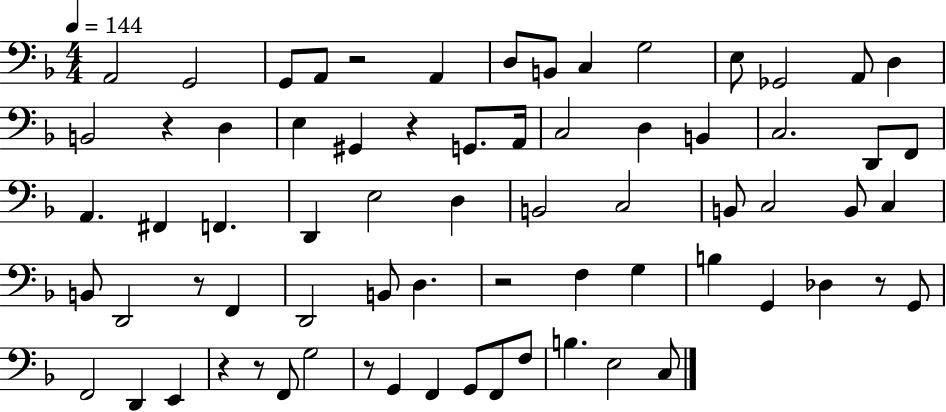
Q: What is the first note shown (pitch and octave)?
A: A2